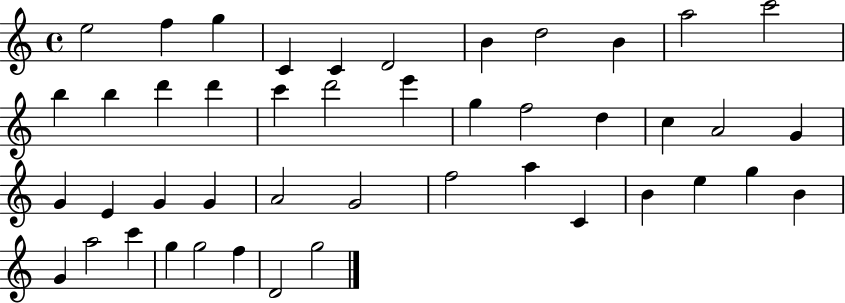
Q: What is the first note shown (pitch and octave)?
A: E5